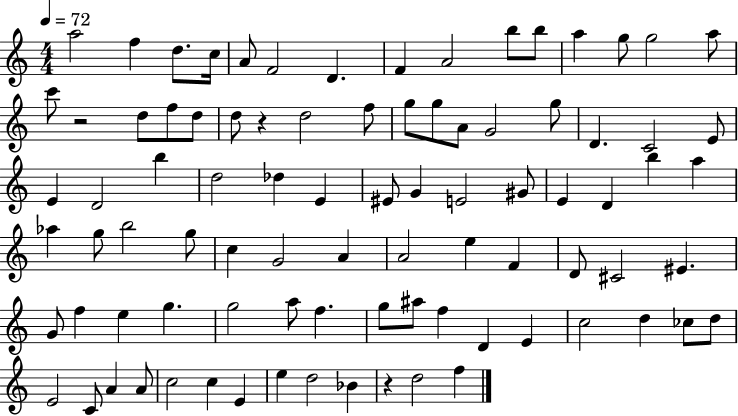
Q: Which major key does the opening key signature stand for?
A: C major